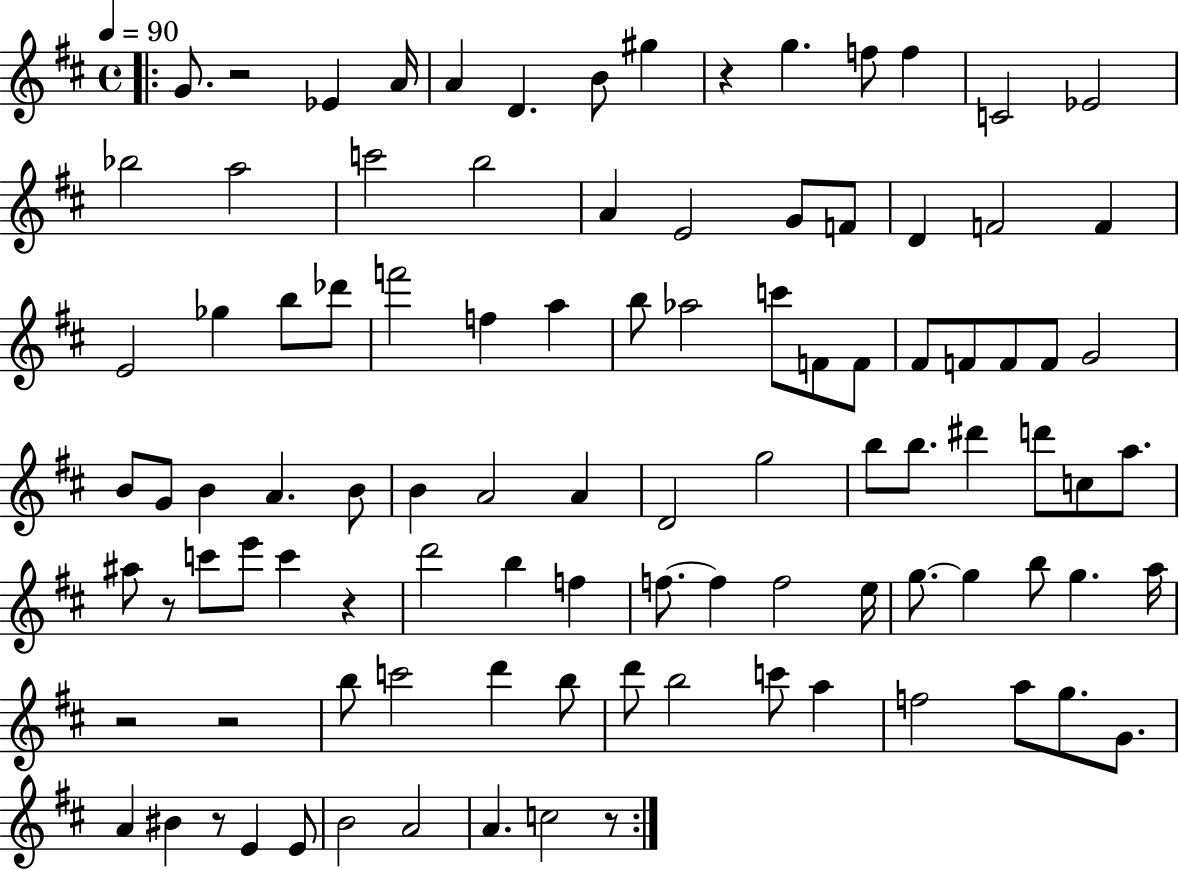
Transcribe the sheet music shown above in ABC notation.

X:1
T:
M:C
L:1/8
Q:1/4=90
K:D
|: G3/2 z4 _E2 A/2 | A2 D3 B ^g2 | z2 g3 =f =f2 | =C4 _E4 |
_b4 a4 | =c'4 b4 | A2 E4 G =F | D2 =F4 =F2 |
E4 _g2 b _d' | =f'4 =f2 a2 | b _a4 =c' =F =F | F =F =F =F G4 |
B G B2 A3 B | B2 A4 A2 | D4 g4 | b b3/2 ^d'2 =d' =c a3/2 |
^a z =c' e' =c'2 z2 | d'4 b2 =f2 | =f3/2- =f2 =f4 e/2 | g3/2- g2 b g3 a/2 |
z4 z4 | b =c'4 d'2 b | d' b4 =c' a2 | =f4 a g3/2 G3/2 |
A2 ^B2 z E2 E | B4 A4 | A3 =c4 z :|